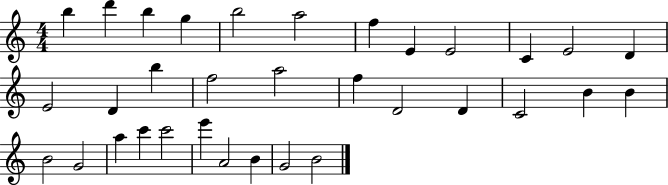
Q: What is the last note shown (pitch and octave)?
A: B4